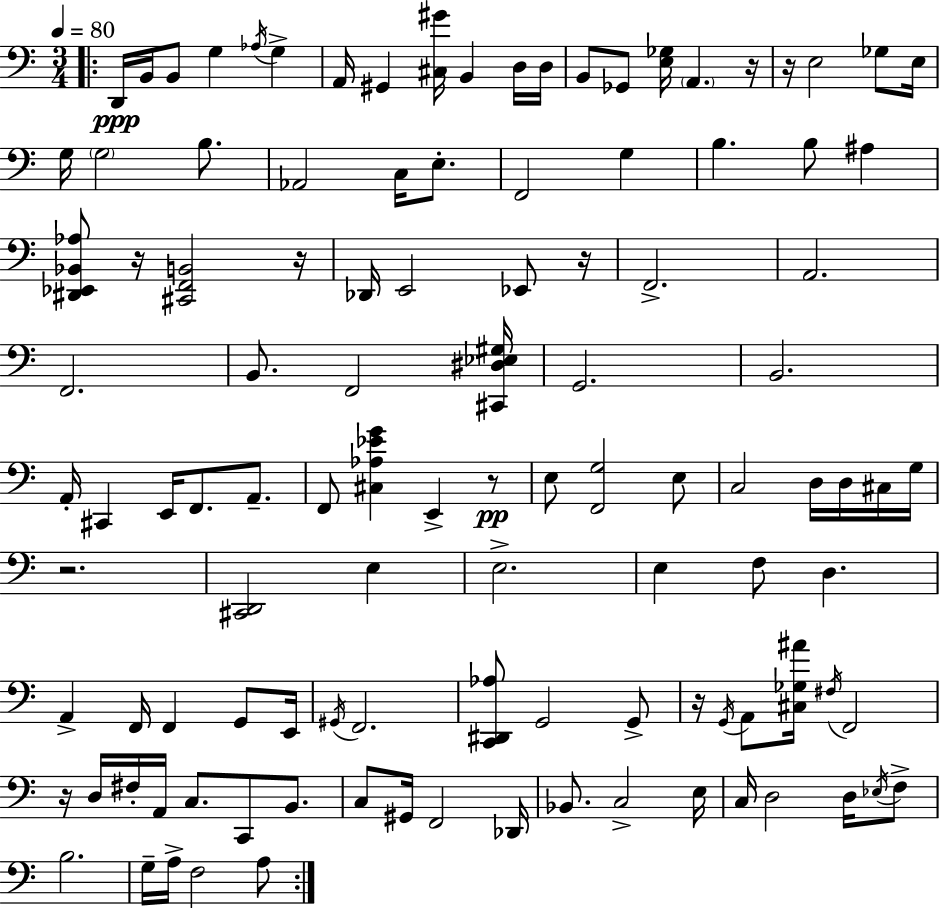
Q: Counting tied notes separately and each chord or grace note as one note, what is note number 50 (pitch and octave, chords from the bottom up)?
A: [C#3,Ab3,Eb4,G4]